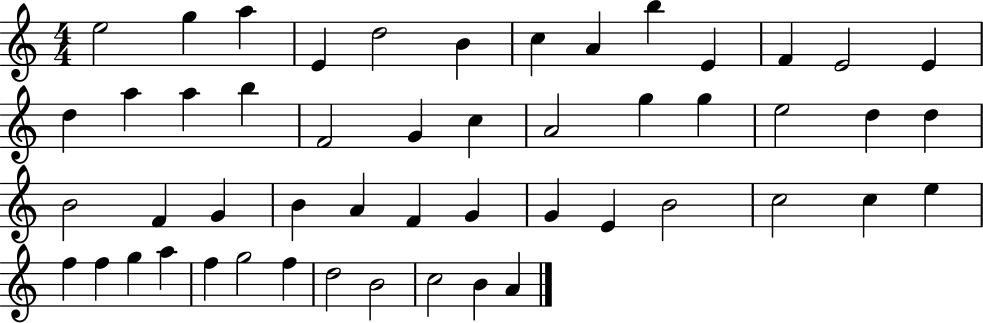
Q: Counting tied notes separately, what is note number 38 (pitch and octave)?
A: C5